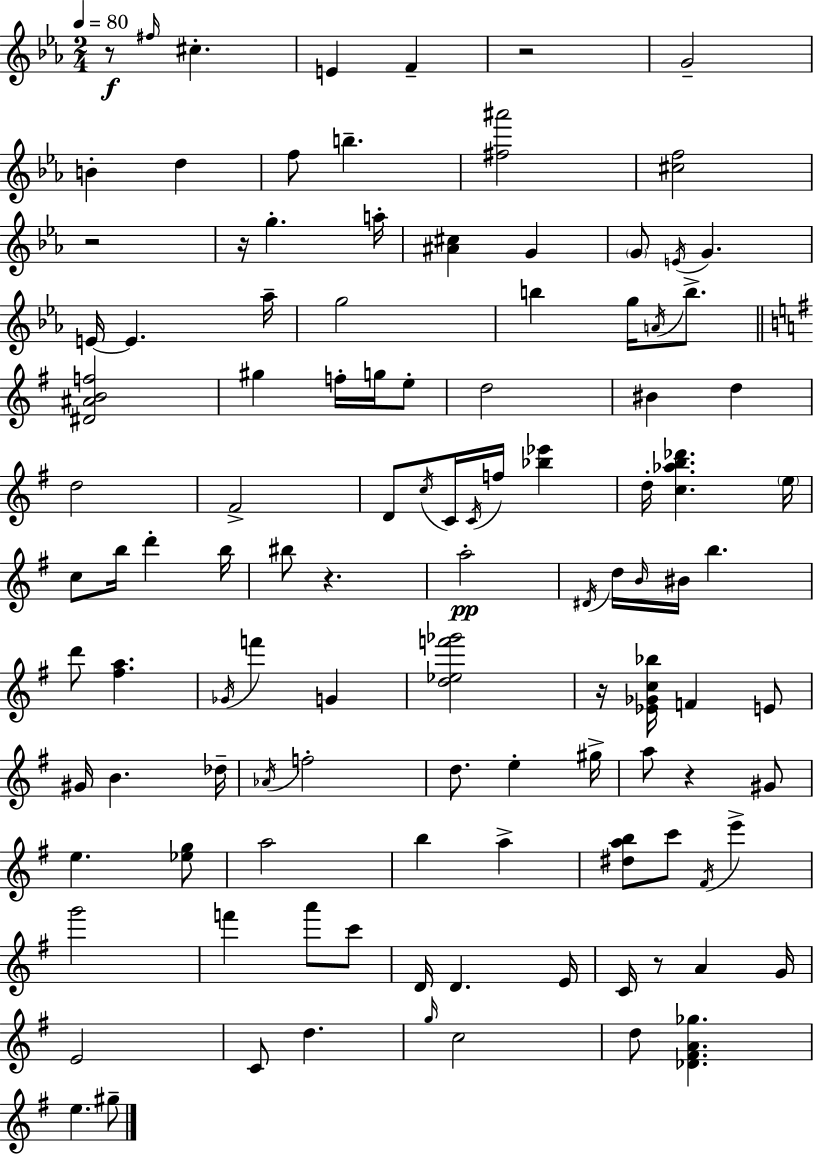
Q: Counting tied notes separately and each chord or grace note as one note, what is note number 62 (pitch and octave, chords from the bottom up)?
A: [D5,Eb5,F6,Gb6]